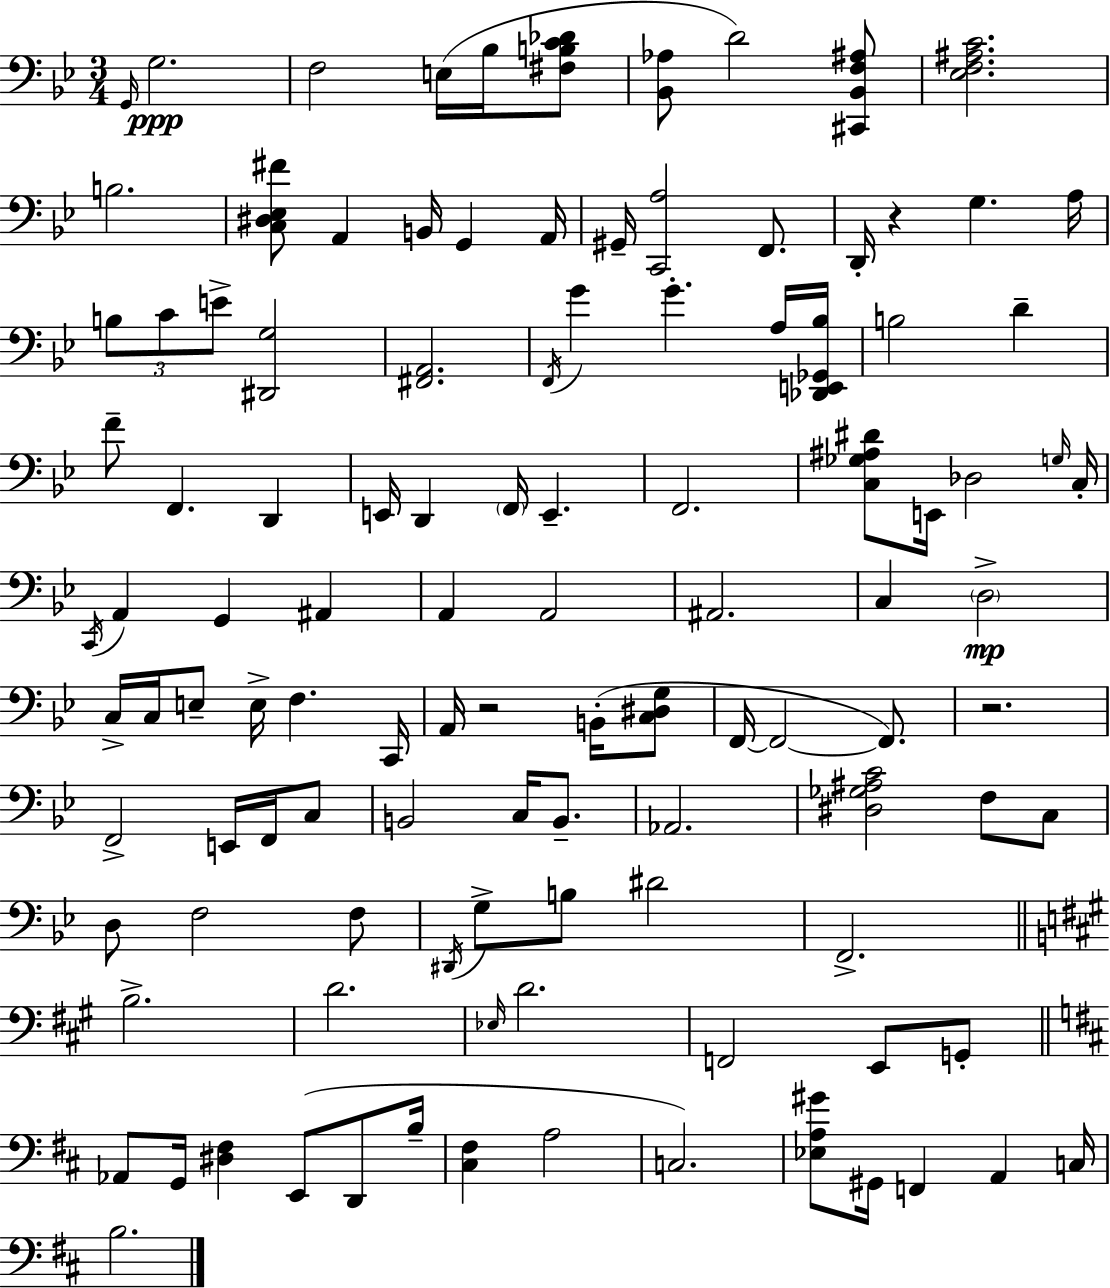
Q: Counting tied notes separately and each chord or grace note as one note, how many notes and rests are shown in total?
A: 112